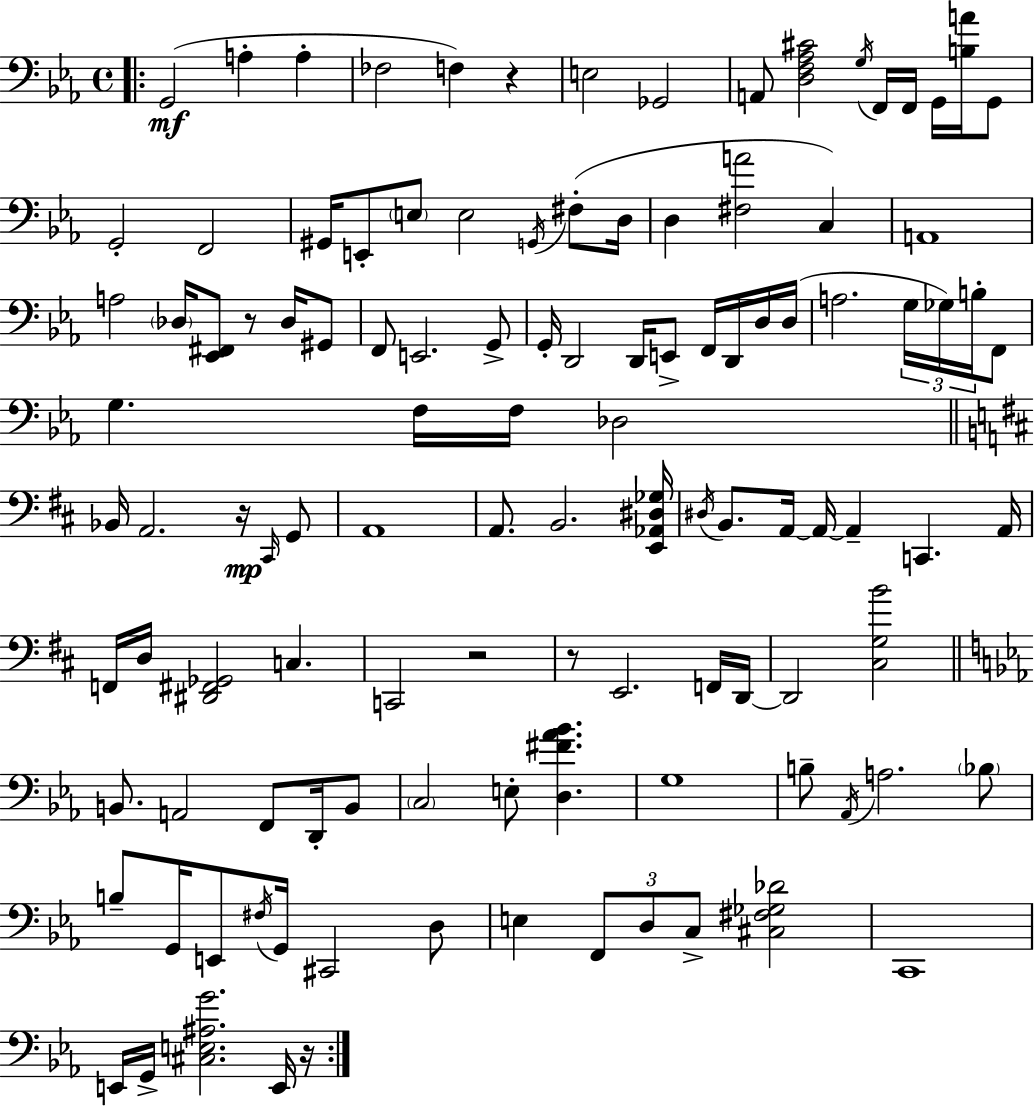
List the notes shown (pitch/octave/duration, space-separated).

G2/h A3/q A3/q Fb3/h F3/q R/q E3/h Gb2/h A2/e [D3,F3,Ab3,C#4]/h {G3/s} F2/s F2/s G2/s [B3,A4]/s G2/e G2/h F2/h G#2/s E2/e E3/e E3/h {G2/s} F#3/e D3/s D3/q [F#3,A4]/h C3/q A2/w A3/h Db3/s [Eb2,F#2]/e R/e Db3/s G#2/e F2/e E2/h. G2/e G2/s D2/h D2/s E2/e F2/s D2/s D3/s D3/s A3/h. 3(G3/s Gb3/s B3/s) F2/e G3/q. F3/s F3/s Db3/h Bb2/s A2/h. R/s {C#2/s} G2/e A2/w A2/e. B2/h. [E2,Ab2,D#3,Gb3]/s {D#3/s} B2/e. A2/s A2/s A2/q C2/q. A2/s F2/s D3/s [D#2,F#2,Gb2]/h C3/q. C2/h R/h R/e E2/h. F2/s D2/s D2/h [C#3,G3,B4]/h B2/e. A2/h F2/e D2/s B2/e C3/h E3/e [D3,F#4,Ab4,Bb4]/q. G3/w B3/e {Ab2/s} A3/h. Bb3/e B3/e G2/s E2/e {F#3/s} G2/s C#2/h D3/e E3/q 3(F2/e D3/e C3/e) [C#3,F#3,Gb3,Db4]/h C2/w E2/s G2/s [C#3,E3,A#3,G4]/h. E2/s R/s